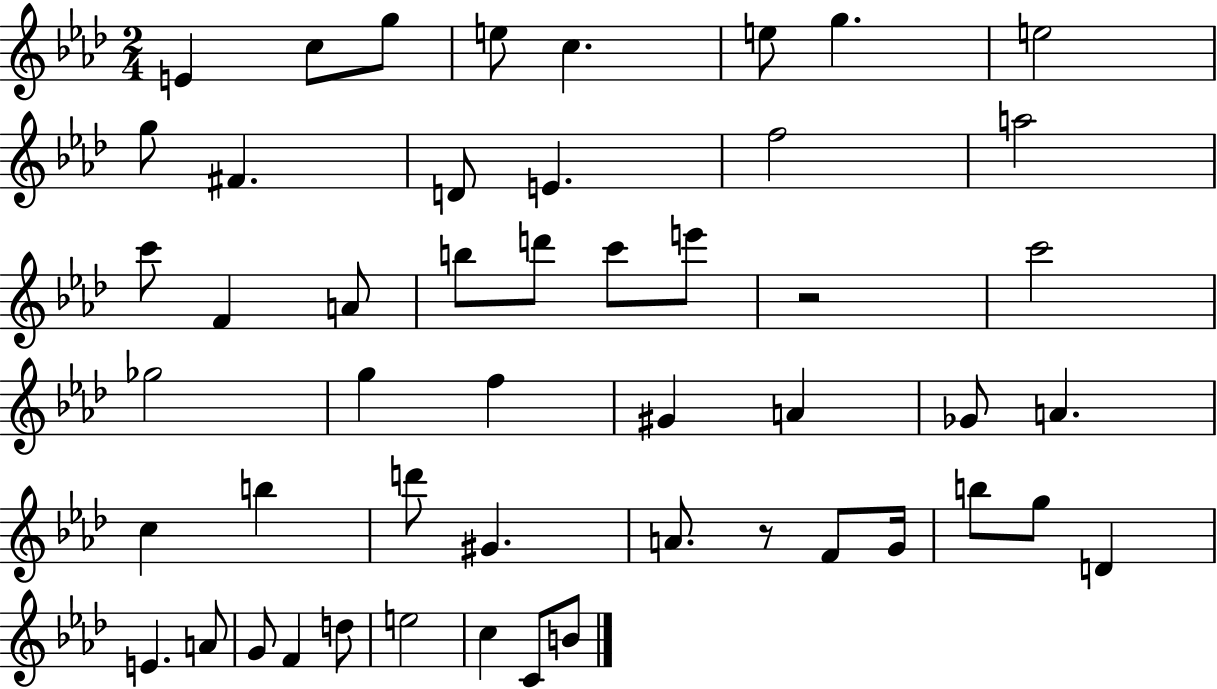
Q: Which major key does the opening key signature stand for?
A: Ab major